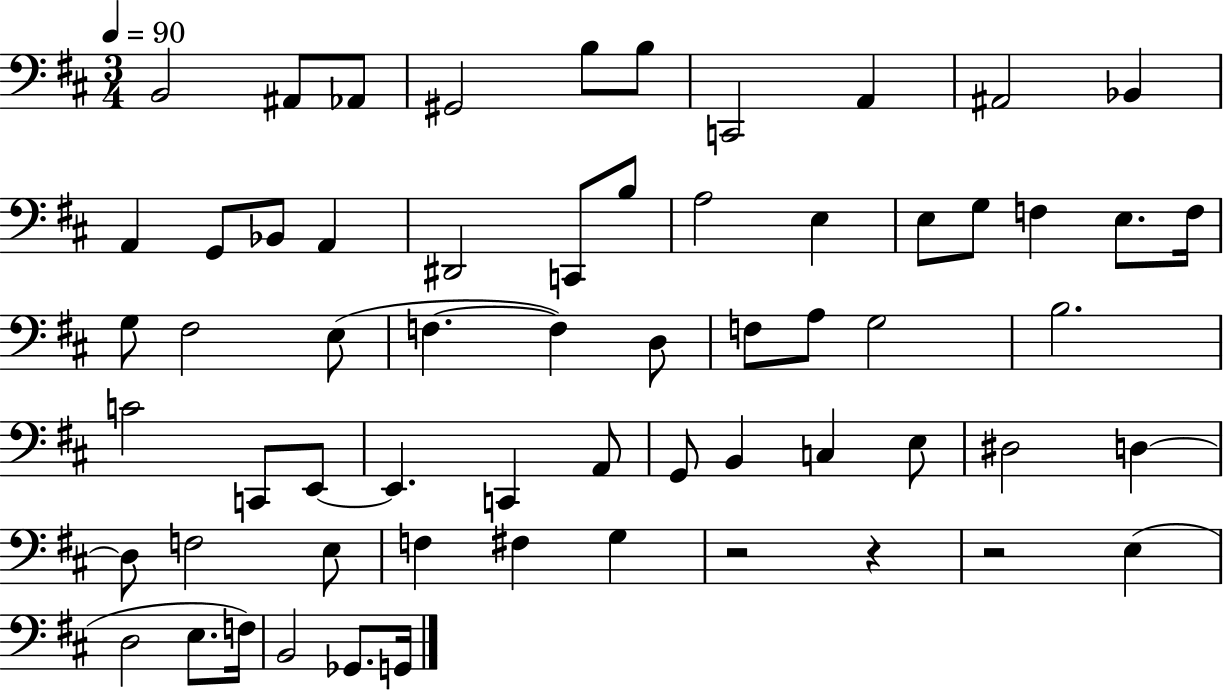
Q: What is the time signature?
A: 3/4